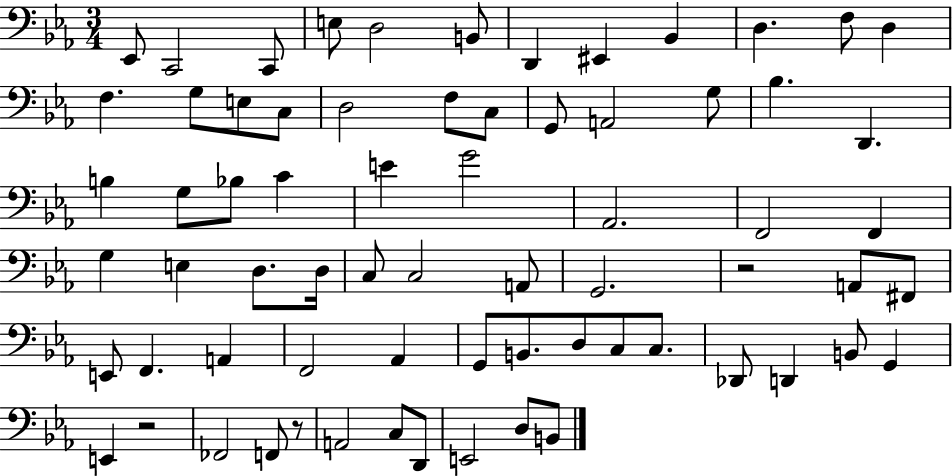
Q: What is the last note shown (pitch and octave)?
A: B2